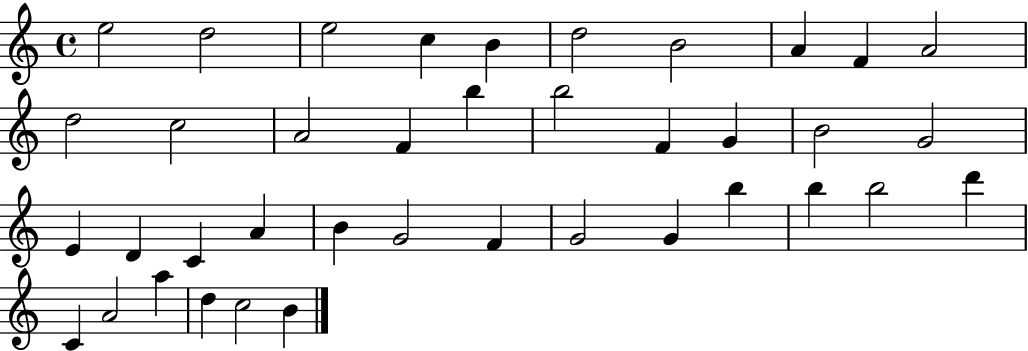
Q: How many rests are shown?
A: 0